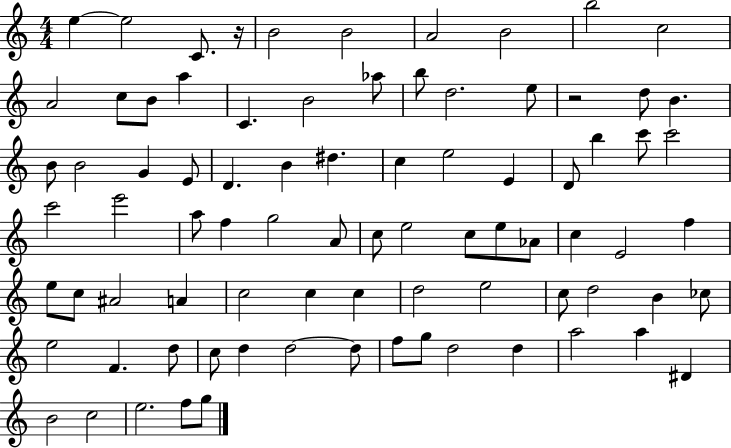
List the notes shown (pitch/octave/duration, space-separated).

E5/q E5/h C4/e. R/s B4/h B4/h A4/h B4/h B5/h C5/h A4/h C5/e B4/e A5/q C4/q. B4/h Ab5/e B5/e D5/h. E5/e R/h D5/e B4/q. B4/e B4/h G4/q E4/e D4/q. B4/q D#5/q. C5/q E5/h E4/q D4/e B5/q C6/e C6/h C6/h E6/h A5/e F5/q G5/h A4/e C5/e E5/h C5/e E5/e Ab4/e C5/q E4/h F5/q E5/e C5/e A#4/h A4/q C5/h C5/q C5/q D5/h E5/h C5/e D5/h B4/q Cb5/e E5/h F4/q. D5/e C5/e D5/q D5/h D5/e F5/e G5/e D5/h D5/q A5/h A5/q D#4/q B4/h C5/h E5/h. F5/e G5/e